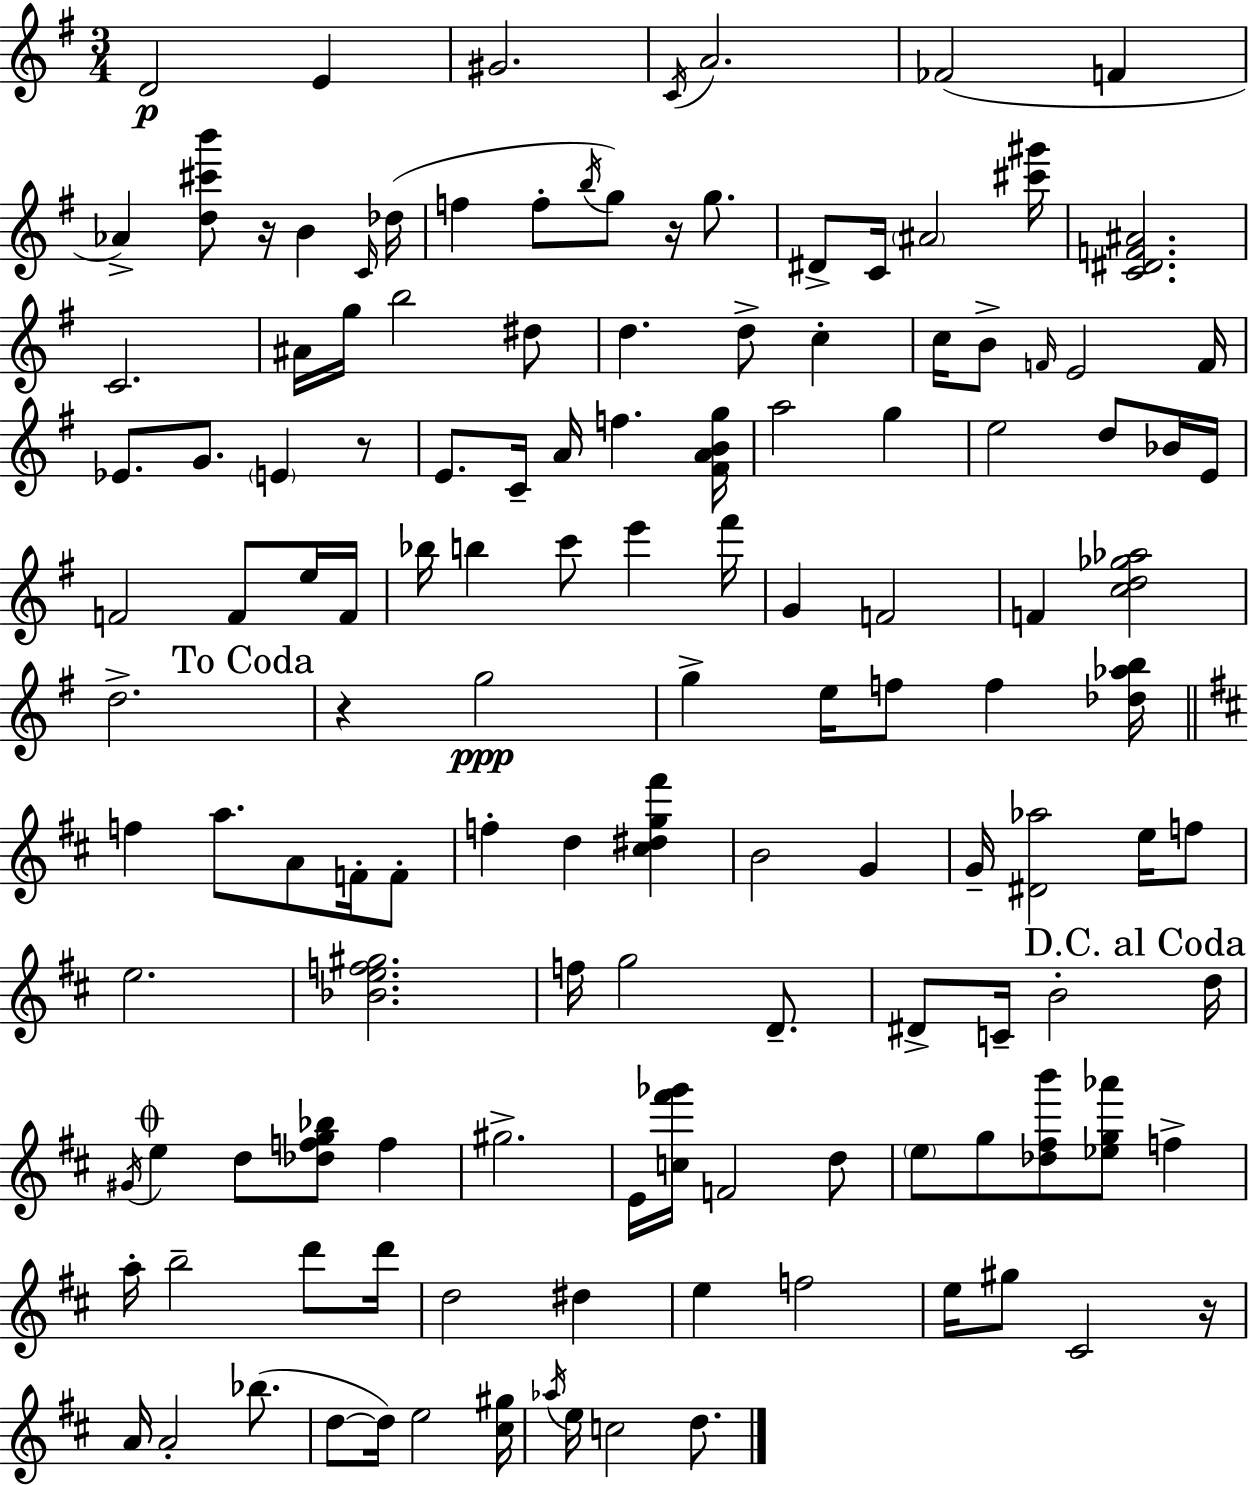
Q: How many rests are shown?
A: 5